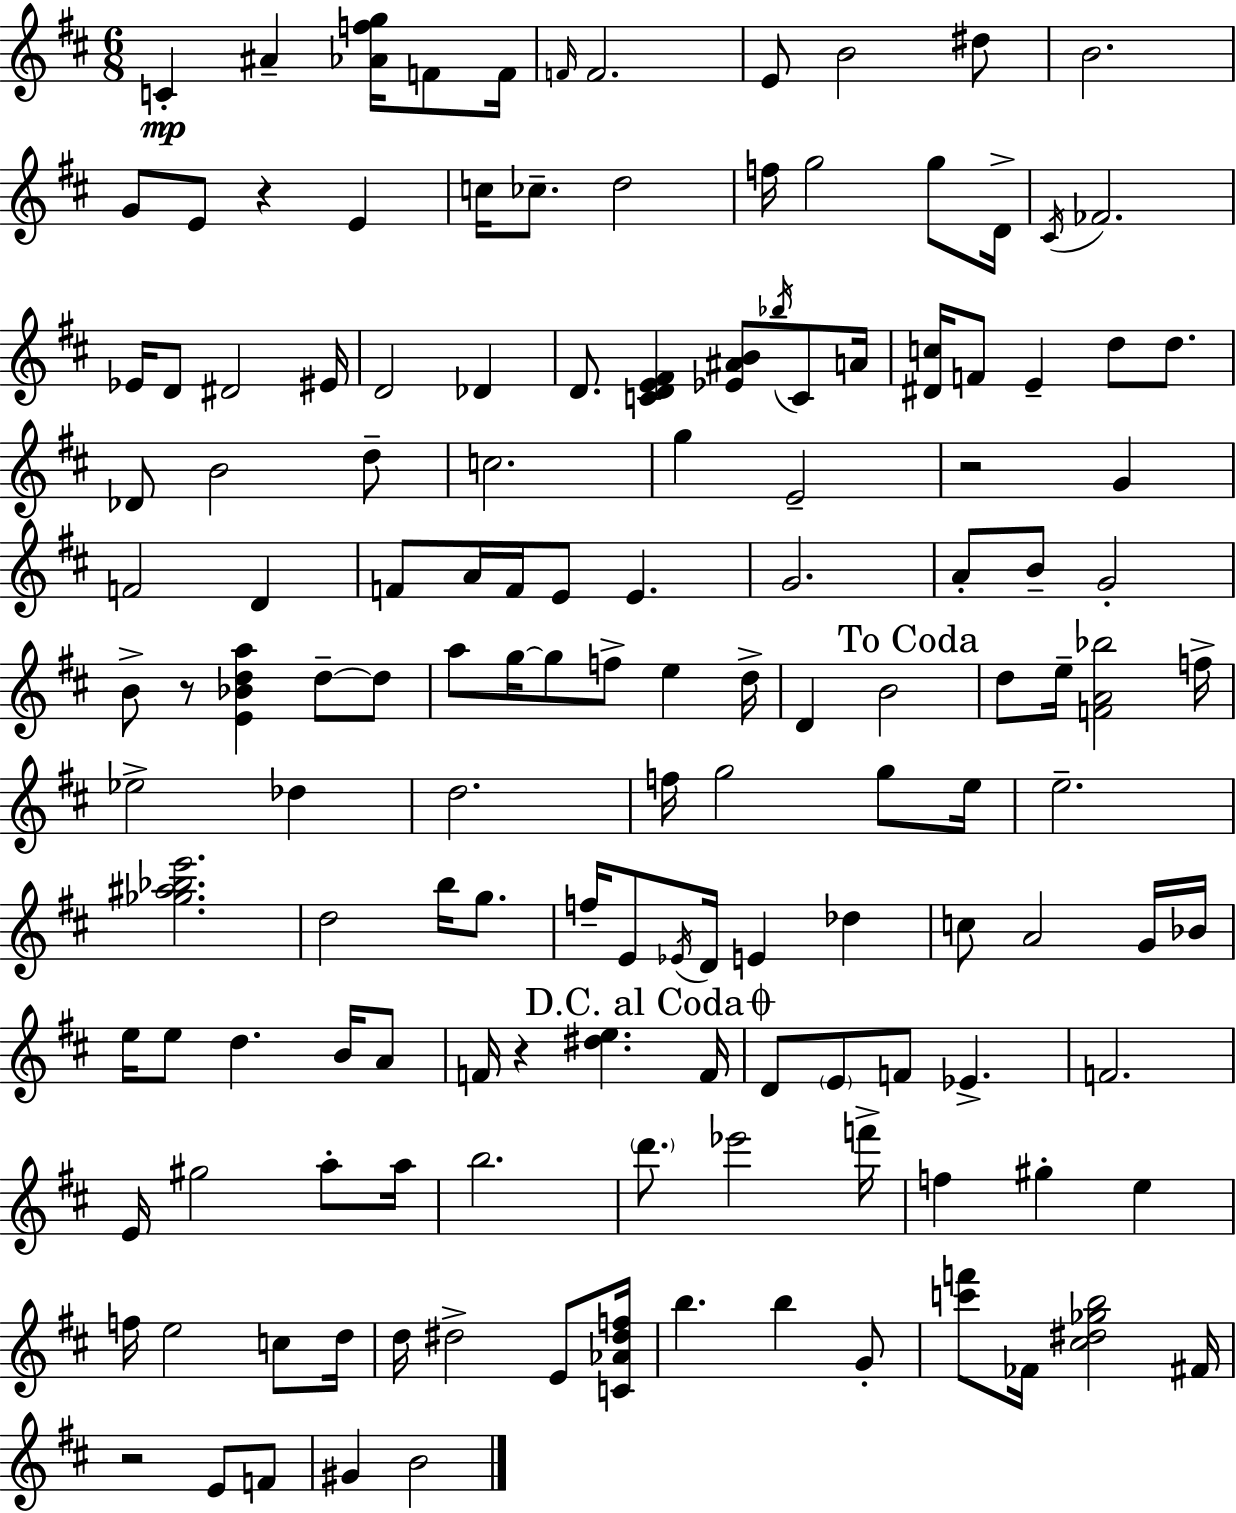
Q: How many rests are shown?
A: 5